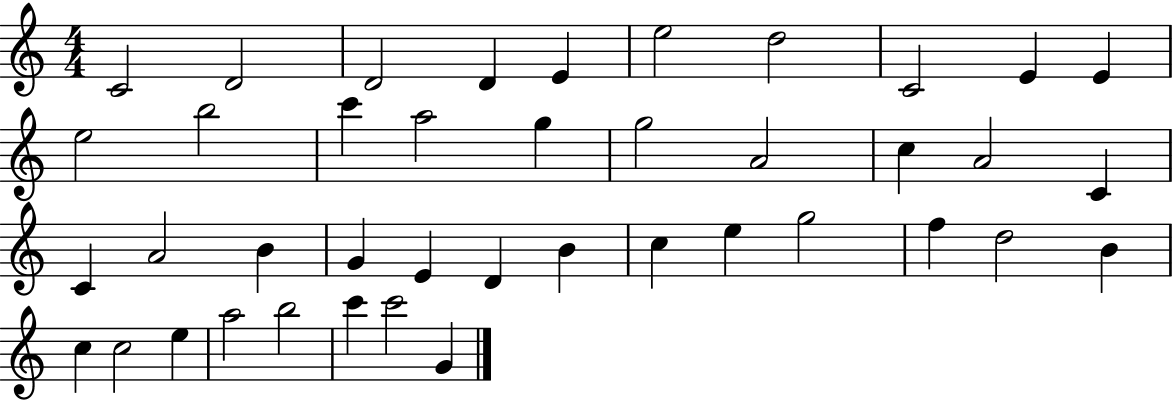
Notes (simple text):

C4/h D4/h D4/h D4/q E4/q E5/h D5/h C4/h E4/q E4/q E5/h B5/h C6/q A5/h G5/q G5/h A4/h C5/q A4/h C4/q C4/q A4/h B4/q G4/q E4/q D4/q B4/q C5/q E5/q G5/h F5/q D5/h B4/q C5/q C5/h E5/q A5/h B5/h C6/q C6/h G4/q